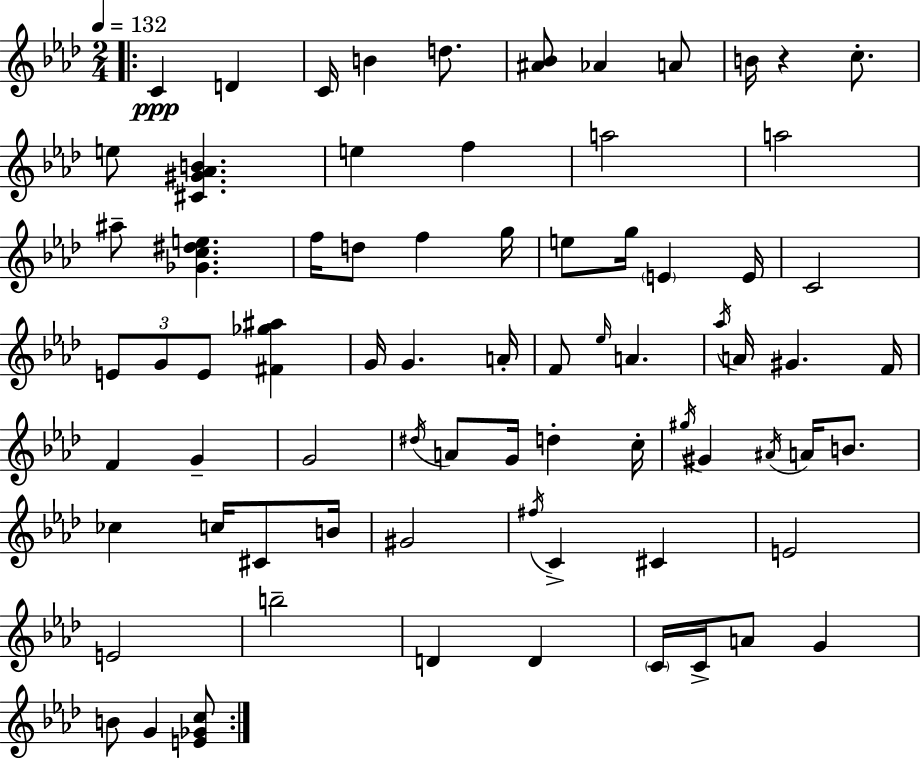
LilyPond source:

{
  \clef treble
  \numericTimeSignature
  \time 2/4
  \key f \minor
  \tempo 4 = 132
  \repeat volta 2 { \bar ".|:" c'4\ppp d'4 | c'16 b'4 d''8. | <ais' bes'>8 aes'4 a'8 | b'16 r4 c''8.-. | \break e''8 <cis' gis' aes' b'>4. | e''4 f''4 | a''2 | a''2 | \break ais''8-- <ges' c'' dis'' e''>4. | f''16 d''8 f''4 g''16 | e''8 g''16 \parenthesize e'4 e'16 | c'2 | \break \tuplet 3/2 { e'8 g'8 e'8 } <fis' ges'' ais''>4 | g'16 g'4. a'16-. | f'8 \grace { ees''16 } a'4. | \acciaccatura { aes''16 } a'16 gis'4. f'16 | \break f'4 g'4-- | g'2 | \acciaccatura { dis''16 } a'8 g'16 d''4-. c''16-. | \acciaccatura { gis''16 } gis'4 \acciaccatura { ais'16 } a'16 b'8. | \break ces''4 c''16 cis'8 b'16 | gis'2 | \acciaccatura { fis''16 } c'4-> cis'4 | e'2 | \break e'2 | b''2-- | d'4 d'4 | \parenthesize c'16 c'16-> a'8 g'4 | \break b'8 g'4 <e' ges' c''>8 | }
}